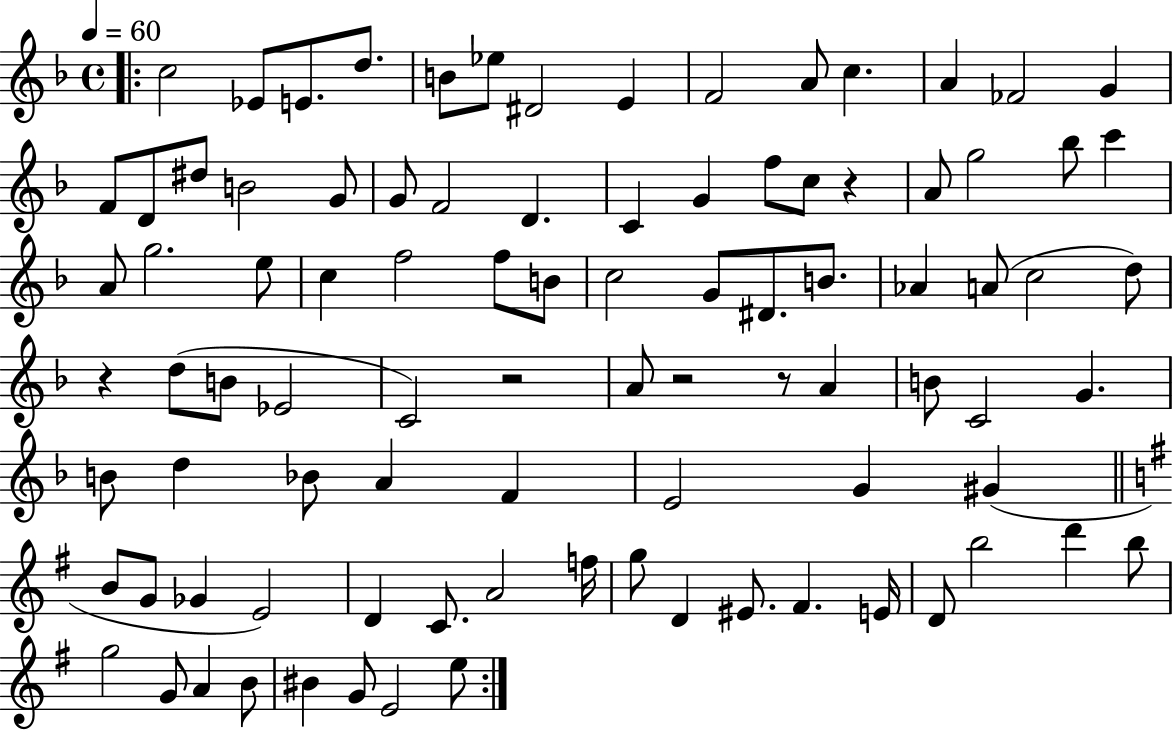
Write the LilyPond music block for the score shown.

{
  \clef treble
  \time 4/4
  \defaultTimeSignature
  \key f \major
  \tempo 4 = 60
  \repeat volta 2 { \bar ".|:" c''2 ees'8 e'8. d''8. | b'8 ees''8 dis'2 e'4 | f'2 a'8 c''4. | a'4 fes'2 g'4 | \break f'8 d'8 dis''8 b'2 g'8 | g'8 f'2 d'4. | c'4 g'4 f''8 c''8 r4 | a'8 g''2 bes''8 c'''4 | \break a'8 g''2. e''8 | c''4 f''2 f''8 b'8 | c''2 g'8 dis'8. b'8. | aes'4 a'8( c''2 d''8) | \break r4 d''8( b'8 ees'2 | c'2) r2 | a'8 r2 r8 a'4 | b'8 c'2 g'4. | \break b'8 d''4 bes'8 a'4 f'4 | e'2 g'4 gis'4( | \bar "||" \break \key g \major b'8 g'8 ges'4 e'2) | d'4 c'8. a'2 f''16 | g''8 d'4 eis'8. fis'4. e'16 | d'8 b''2 d'''4 b''8 | \break g''2 g'8 a'4 b'8 | bis'4 g'8 e'2 e''8 | }
}